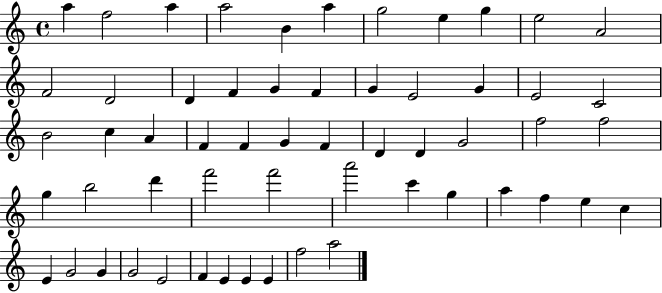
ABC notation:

X:1
T:
M:C
L:1/8
K:C
a2 f4 a2 | a4 B2 a2 | g4 e2 g2 | e4 A4 |
F4 D4 | D2 F2 G2 F2 | G2 E4 G2 | E4 C4 |
B4 c2 A2 | F2 F2 G2 F2 | D2 D2 G4 | f4 f4 |
g2 b4 d'2 | f'4 f'4 | a'4 c'2 g2 | a2 f2 e2 c2 |
E2 G4 G2 | G4 E4 | F2 E2 E2 E2 | f4 a4 |]